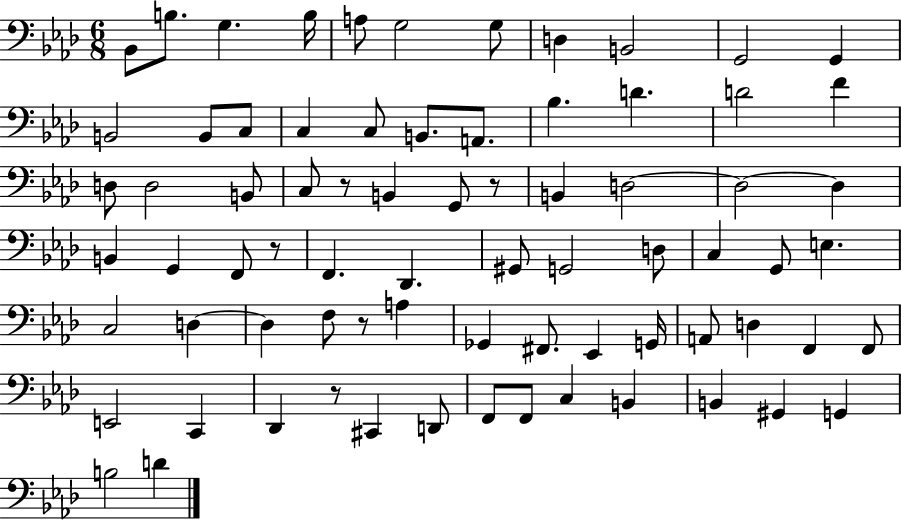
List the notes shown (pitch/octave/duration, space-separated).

Bb2/e B3/e. G3/q. B3/s A3/e G3/h G3/e D3/q B2/h G2/h G2/q B2/h B2/e C3/e C3/q C3/e B2/e. A2/e. Bb3/q. D4/q. D4/h F4/q D3/e D3/h B2/e C3/e R/e B2/q G2/e R/e B2/q D3/h D3/h D3/q B2/q G2/q F2/e R/e F2/q. Db2/q. G#2/e G2/h D3/e C3/q G2/e E3/q. C3/h D3/q D3/q F3/e R/e A3/q Gb2/q F#2/e. Eb2/q G2/s A2/e D3/q F2/q F2/e E2/h C2/q Db2/q R/e C#2/q D2/e F2/e F2/e C3/q B2/q B2/q G#2/q G2/q B3/h D4/q